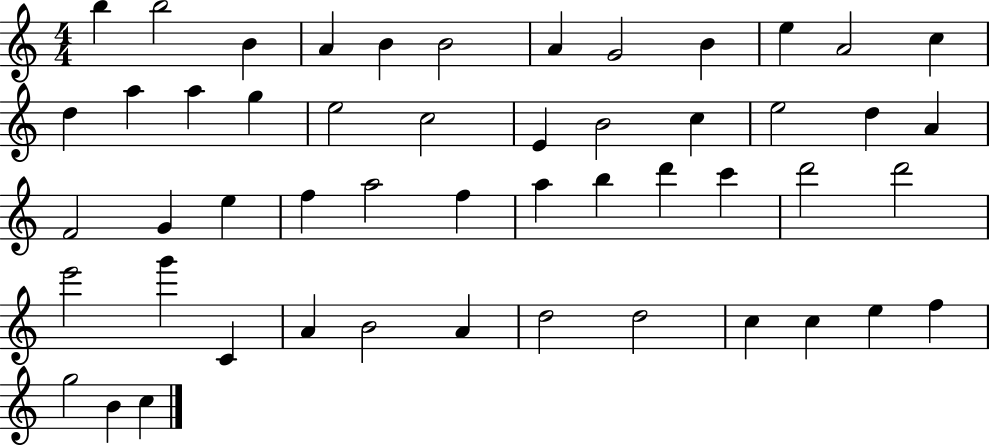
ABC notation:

X:1
T:
M:4/4
L:1/8
K:C
b2 b4 B2 | A2 B2 B4 | A2 G4 B2 | e2 A4 c2 |
d2 a2 a2 g2 | e4 c4 | E2 B4 c2 | e4 d2 A2 |
F4 G2 e2 | f2 a4 f2 | a2 b2 d'2 c'2 | d'4 d'4 |
e'4 g'2 C2 | A2 B4 A2 | d4 d4 | c2 c2 e2 f2 |
g4 B2 c2 |]